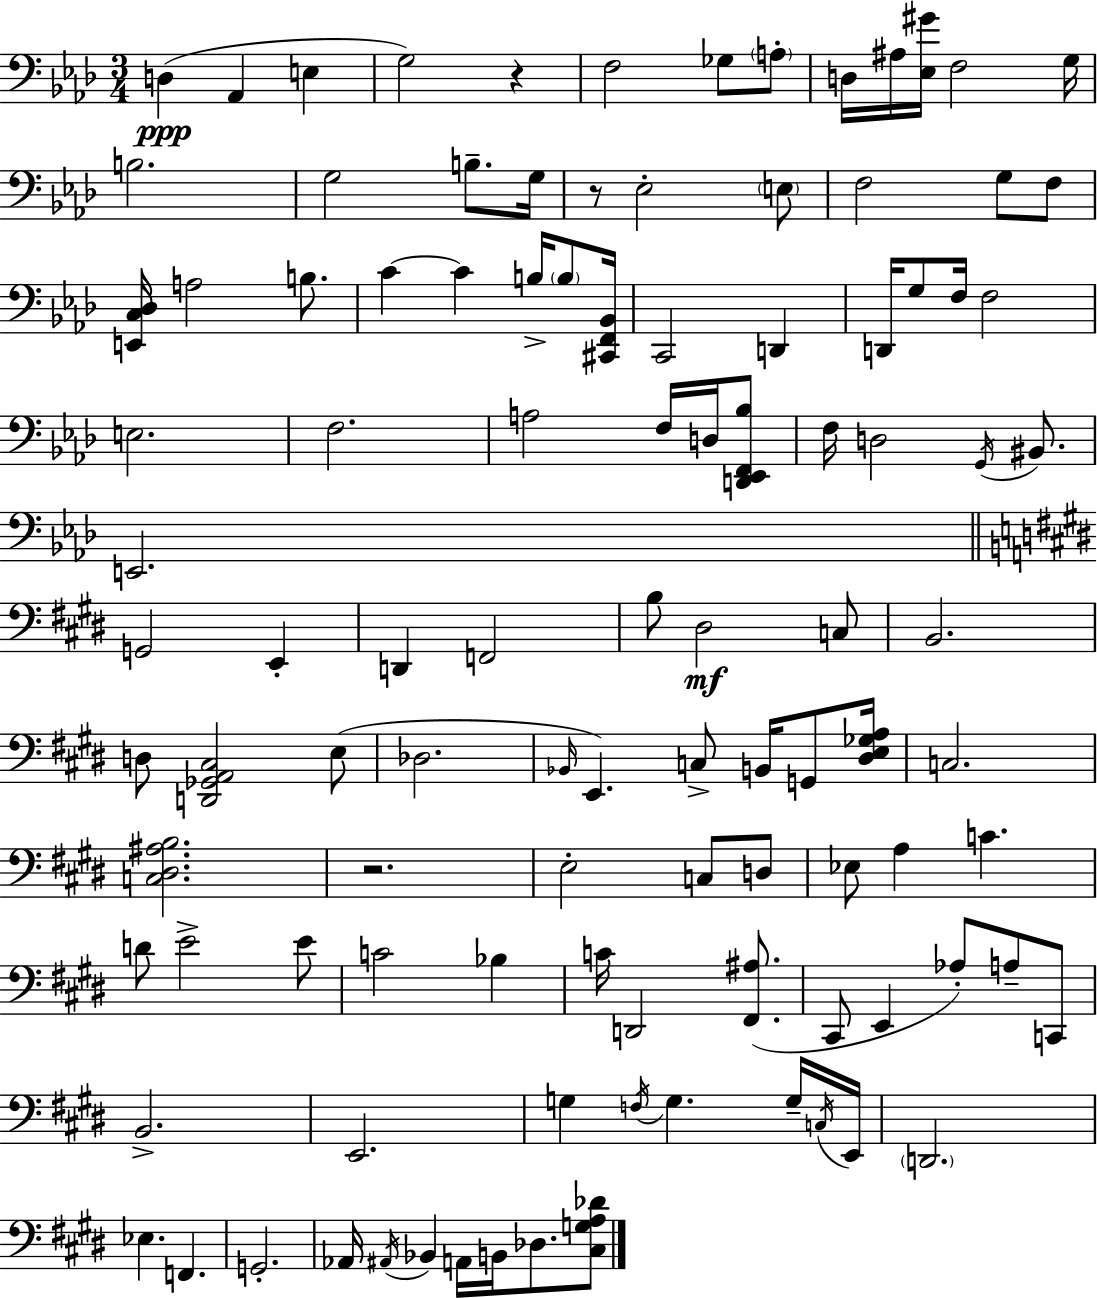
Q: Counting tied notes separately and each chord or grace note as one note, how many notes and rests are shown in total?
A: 107